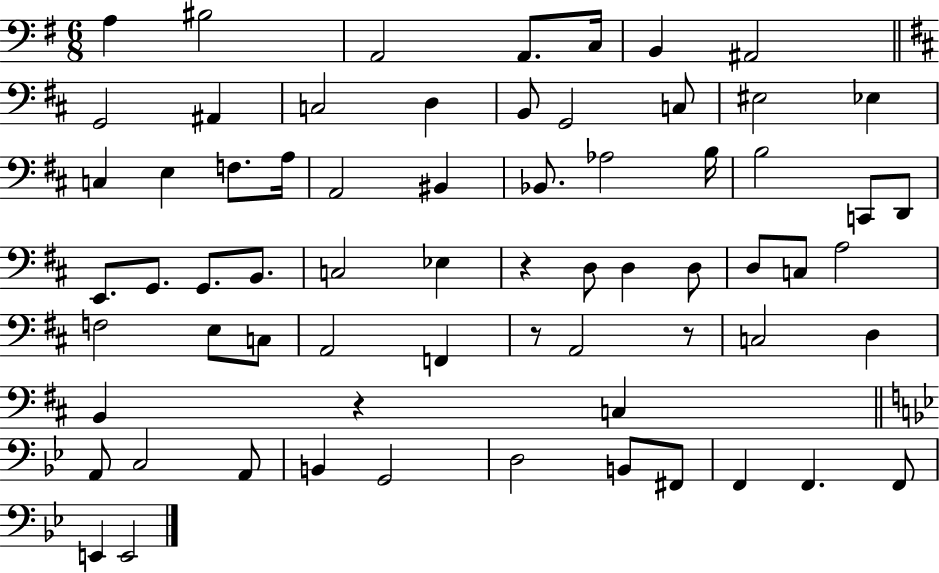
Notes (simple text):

A3/q B#3/h A2/h A2/e. C3/s B2/q A#2/h G2/h A#2/q C3/h D3/q B2/e G2/h C3/e E#3/h Eb3/q C3/q E3/q F3/e. A3/s A2/h B#2/q Bb2/e. Ab3/h B3/s B3/h C2/e D2/e E2/e. G2/e. G2/e. B2/e. C3/h Eb3/q R/q D3/e D3/q D3/e D3/e C3/e A3/h F3/h E3/e C3/e A2/h F2/q R/e A2/h R/e C3/h D3/q B2/q R/q C3/q A2/e C3/h A2/e B2/q G2/h D3/h B2/e F#2/e F2/q F2/q. F2/e E2/q E2/h